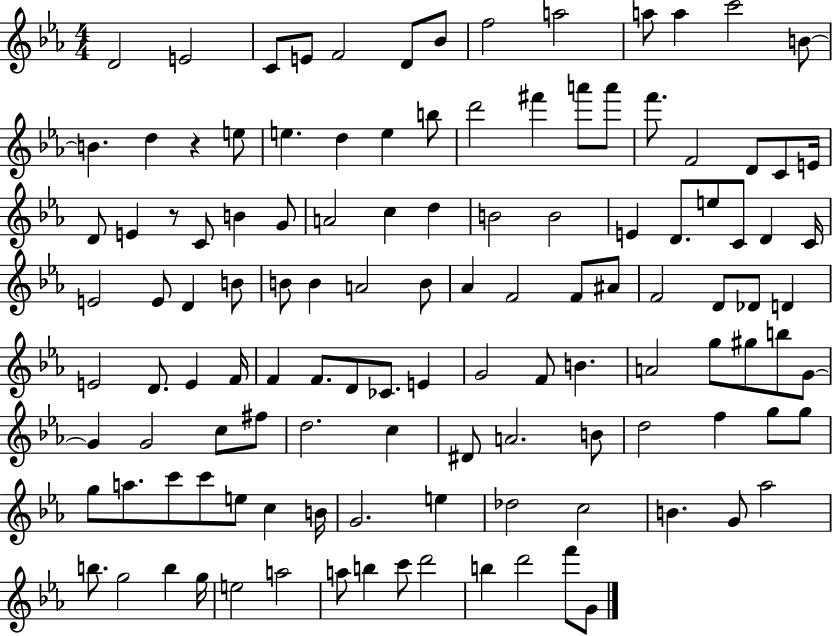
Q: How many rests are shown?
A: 2